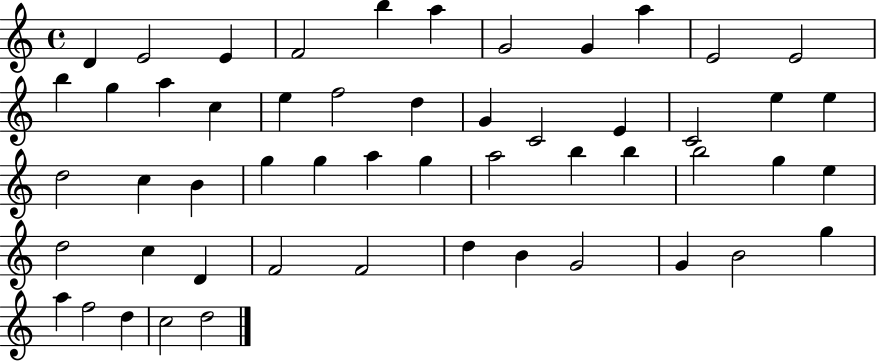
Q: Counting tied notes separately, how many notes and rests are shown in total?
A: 53